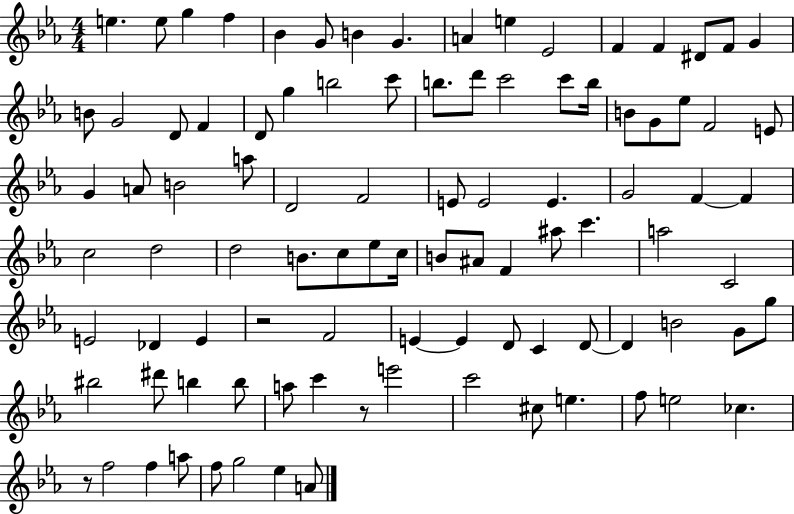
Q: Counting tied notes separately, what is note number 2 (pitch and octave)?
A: E5